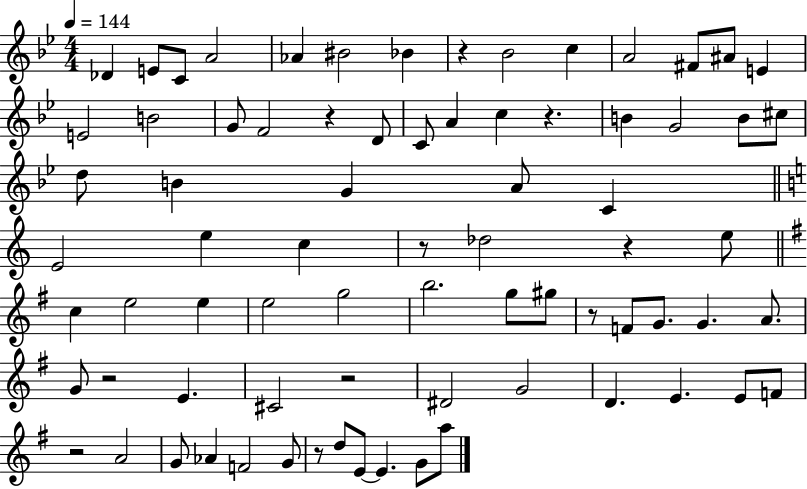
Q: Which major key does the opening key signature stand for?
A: Bb major